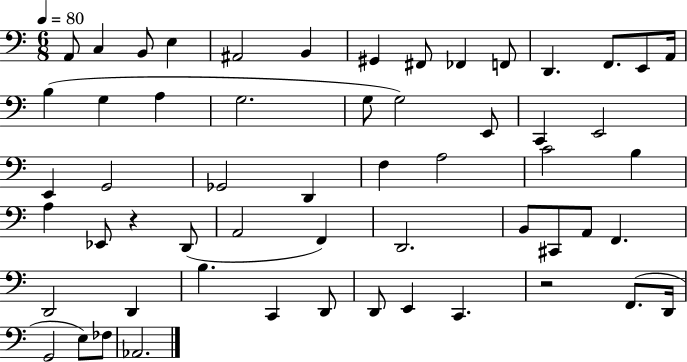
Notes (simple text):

A2/e C3/q B2/e E3/q A#2/h B2/q G#2/q F#2/e Fb2/q F2/e D2/q. F2/e. E2/e A2/s B3/q G3/q A3/q G3/h. G3/e G3/h E2/e C2/q E2/h E2/q G2/h Gb2/h D2/q F3/q A3/h C4/h B3/q A3/q Eb2/e R/q D2/e A2/h F2/q D2/h. B2/e C#2/e A2/e F2/q. D2/h D2/q B3/q. C2/q D2/e D2/e E2/q C2/q. R/h F2/e. D2/s G2/h E3/e Fb3/e Ab2/h.